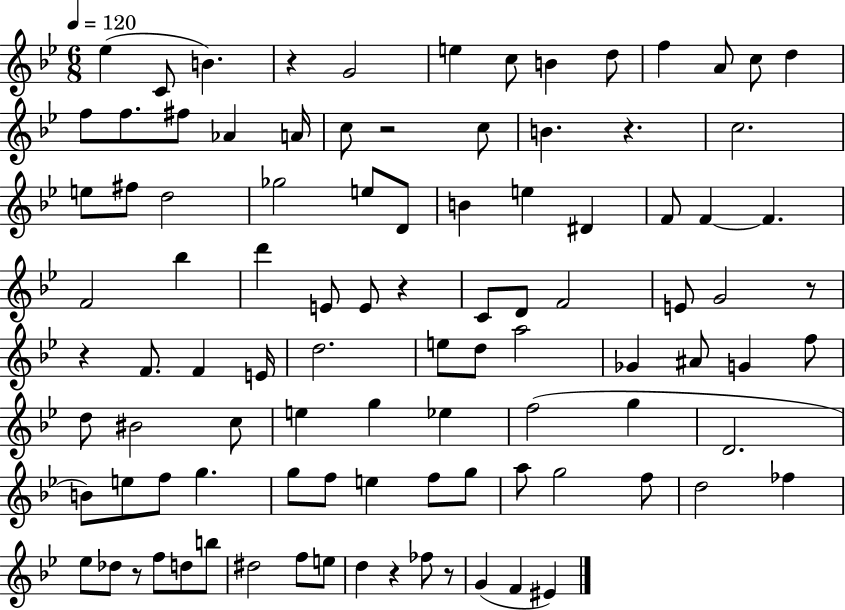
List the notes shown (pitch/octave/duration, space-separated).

Eb5/q C4/e B4/q. R/q G4/h E5/q C5/e B4/q D5/e F5/q A4/e C5/e D5/q F5/e F5/e. F#5/e Ab4/q A4/s C5/e R/h C5/e B4/q. R/q. C5/h. E5/e F#5/e D5/h Gb5/h E5/e D4/e B4/q E5/q D#4/q F4/e F4/q F4/q. F4/h Bb5/q D6/q E4/e E4/e R/q C4/e D4/e F4/h E4/e G4/h R/e R/q F4/e. F4/q E4/s D5/h. E5/e D5/e A5/h Gb4/q A#4/e G4/q F5/e D5/e B#4/h C5/e E5/q G5/q Eb5/q F5/h G5/q D4/h. B4/e E5/e F5/e G5/q. G5/e F5/e E5/q F5/e G5/e A5/e G5/h F5/e D5/h Fb5/q Eb5/e Db5/e R/e F5/e D5/e B5/e D#5/h F5/e E5/e D5/q R/q Fb5/e R/e G4/q F4/q E#4/q